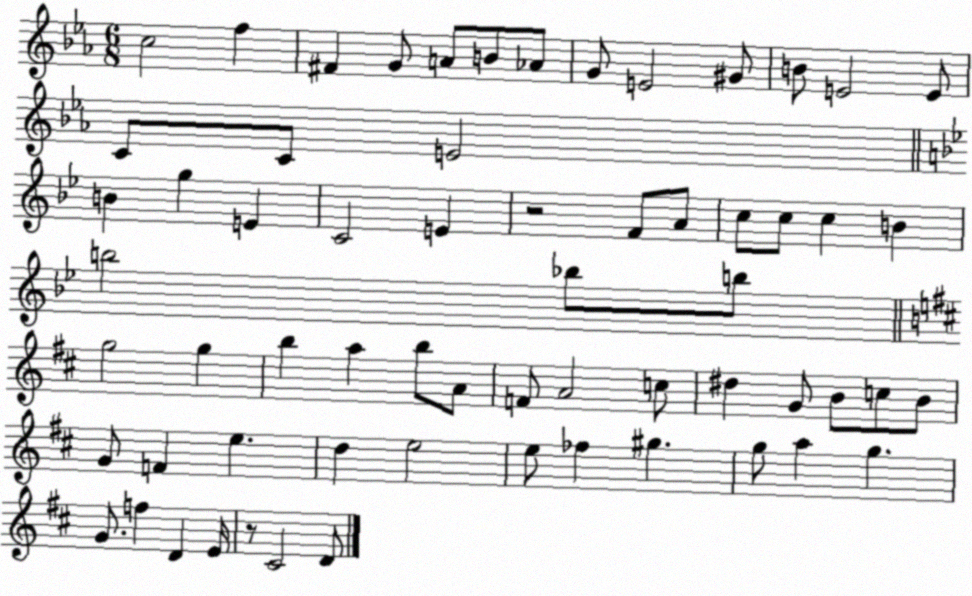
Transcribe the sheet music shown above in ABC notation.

X:1
T:
M:6/8
L:1/8
K:Eb
c4 f2 | ^F2 G =A =B _A | G =E4 ^G | =B =E4 =E |
C C =E4 ||
K:Gm
=B2 g2 =E2 | C4 =E2 | z4 F A | c c c2 =B2 |
=b4 _b =b ||
K:D
g4 g2 | b2 a2 b A | =F A4 =c | ^d2 G B =c B |
G =F2 e3 | d2 e4 | e _f2 ^g3 | g a2 g3 |
G3/2 =f2 D2 E/2 | z C4 D |]